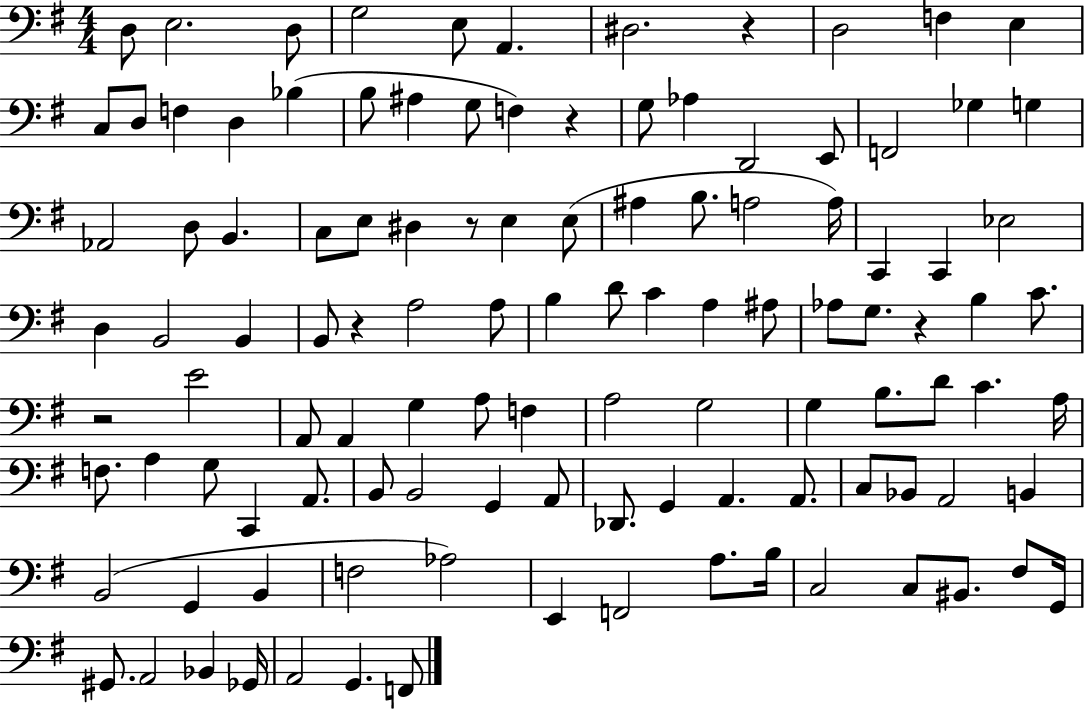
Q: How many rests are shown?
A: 6